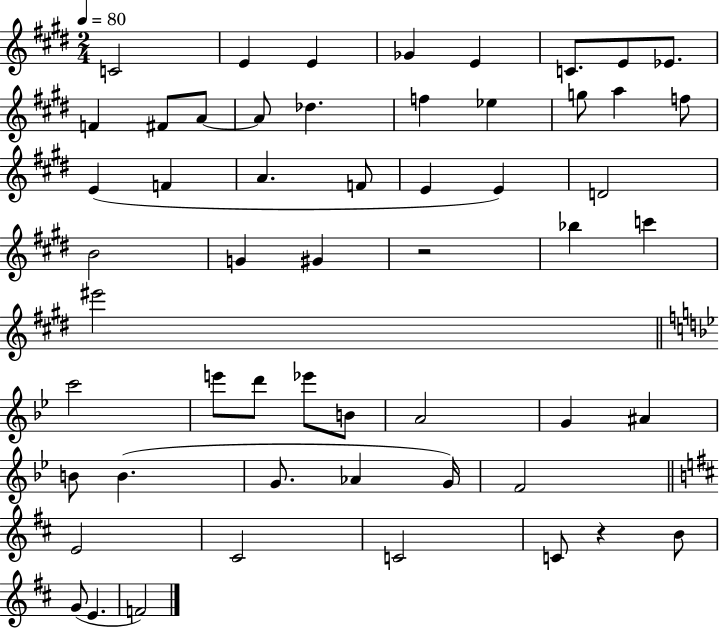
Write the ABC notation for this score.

X:1
T:
M:2/4
L:1/8
Q:1/4=80
K:E
=C4 | E2 E2 | _G2 E2 | =C3/2 E _E3/2 |
=F2 ^F A- | A _d3 | =f2 _e2 | =g a2 =f |
(E2 =F2 | A3 =F | E2 E2) | =D4 |
B4 | =G2 ^G2 | z4 | _b2 =c'2 |
^e'4 ||
K:Bb
c'4 | =e' d' _e' =B | A4 | G2 ^A2 |
=B (=B3 | G3/2 _A2 G/2) | F4 ||
K:D
E4 | C4 | =C4 | =C z2 B |
(G E3 | =F4) |]